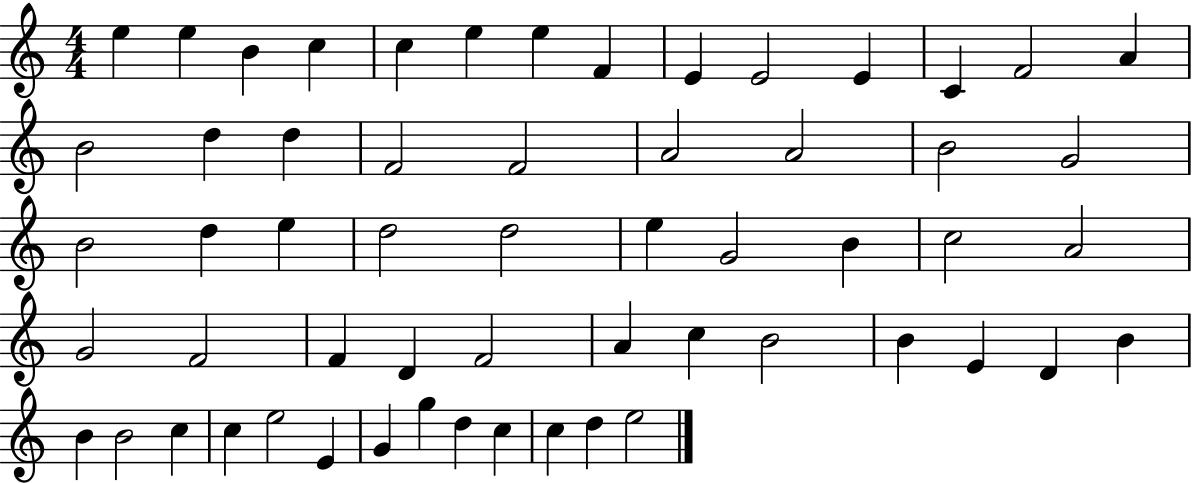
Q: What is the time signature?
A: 4/4